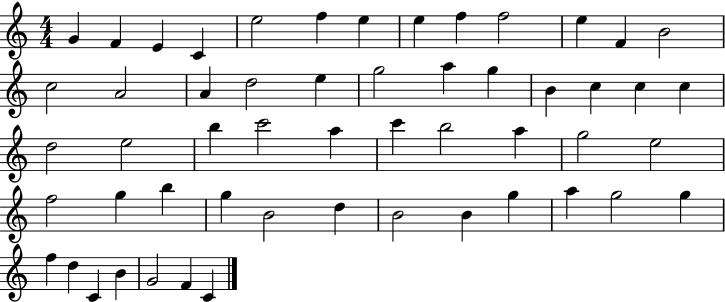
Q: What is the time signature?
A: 4/4